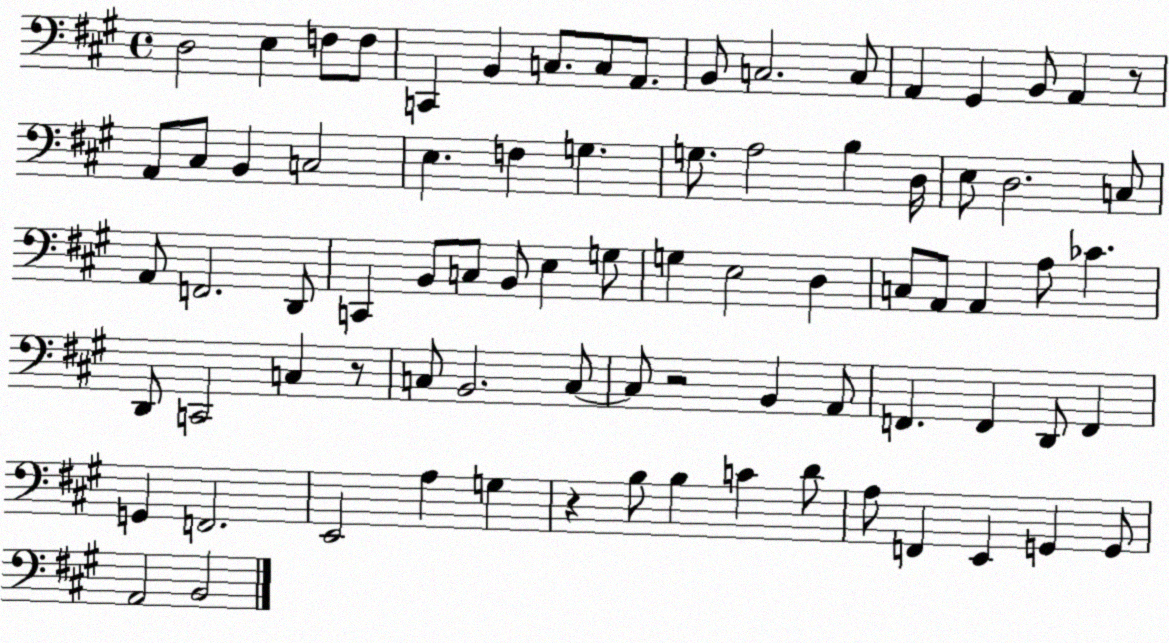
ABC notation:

X:1
T:
M:C
L:1/8
K:A clef=bass
D,4 E,2 =F, =F, | =C,,2 B,,2 =C,3/2 =C, A,,3/2 | B,, =C,6 =C, | A,,2 G,,2 B,, A,,2 z |
A,, C, B,,2 =C,4 | E,3 =F,2 =G,3 | =G,3/2 A,4 B,2 D,/2 | E, D,6 =C, |
A,, =F,,6 D,, | =C,,2 B,, =C, B,, E,2 =G, | =G,2 E,4 D,2 | =C, A,, A,,2 A, _C3 |
D,, =C,,4 =C,2 z | =C, B,,6 =C,- | =C, z4 B,,2 A,, | =F,,3 =F,,2 D,, =F,,2 |
=G,,2 =F,,6 | E,,4 A,2 =G,2 | z2 B, B,2 =C2 D | A, =F,,2 E,,2 =G,,2 =G,, |
A,,4 B,,4 |]